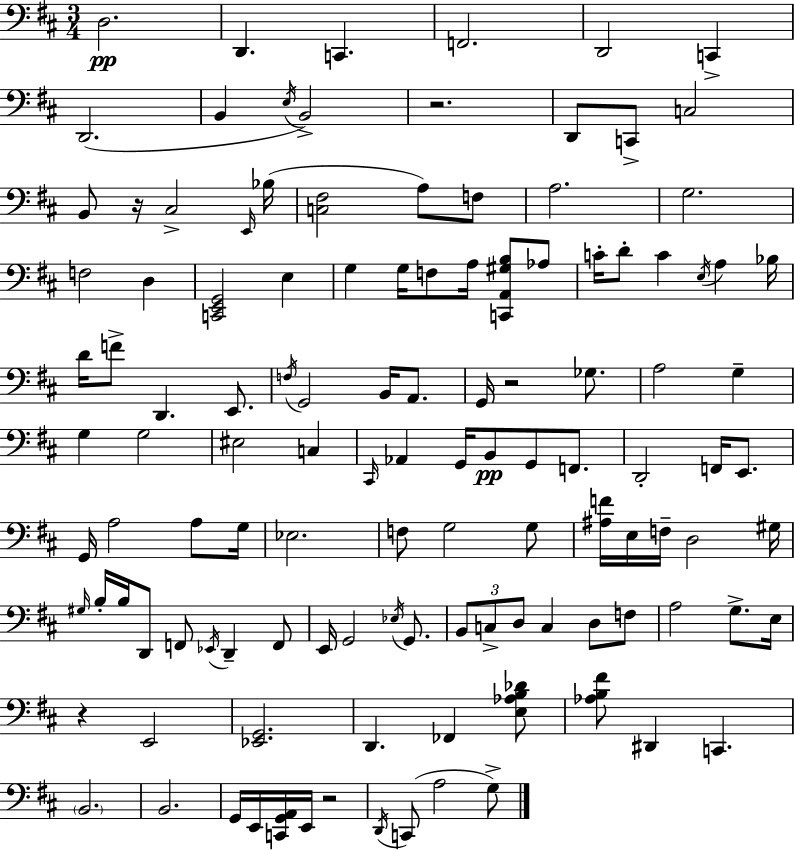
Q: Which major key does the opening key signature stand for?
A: D major